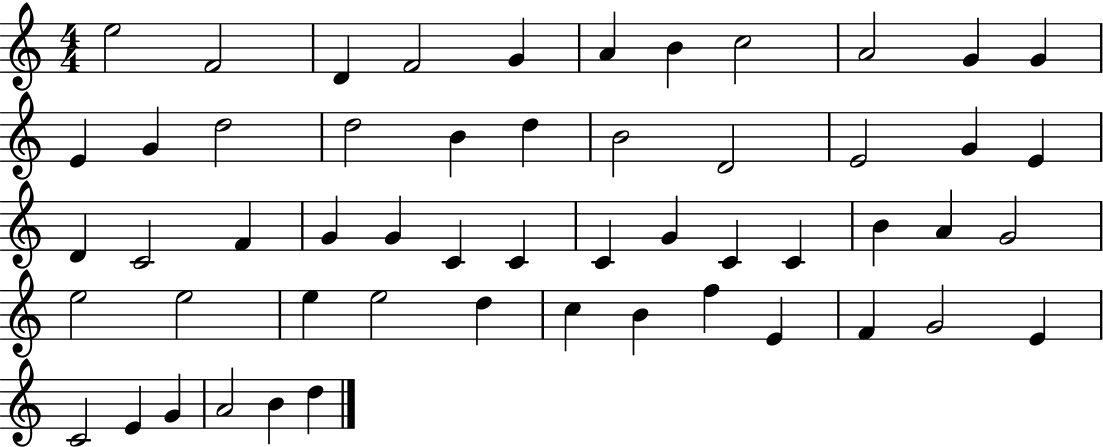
{
  \clef treble
  \numericTimeSignature
  \time 4/4
  \key c \major
  e''2 f'2 | d'4 f'2 g'4 | a'4 b'4 c''2 | a'2 g'4 g'4 | \break e'4 g'4 d''2 | d''2 b'4 d''4 | b'2 d'2 | e'2 g'4 e'4 | \break d'4 c'2 f'4 | g'4 g'4 c'4 c'4 | c'4 g'4 c'4 c'4 | b'4 a'4 g'2 | \break e''2 e''2 | e''4 e''2 d''4 | c''4 b'4 f''4 e'4 | f'4 g'2 e'4 | \break c'2 e'4 g'4 | a'2 b'4 d''4 | \bar "|."
}